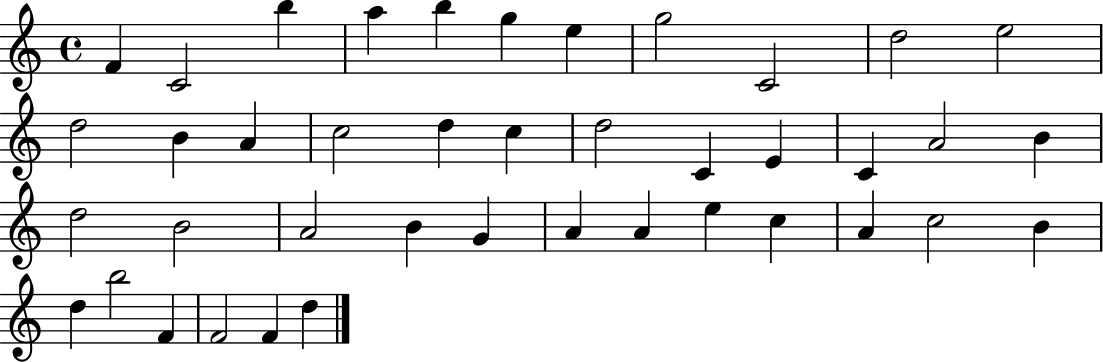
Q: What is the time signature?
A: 4/4